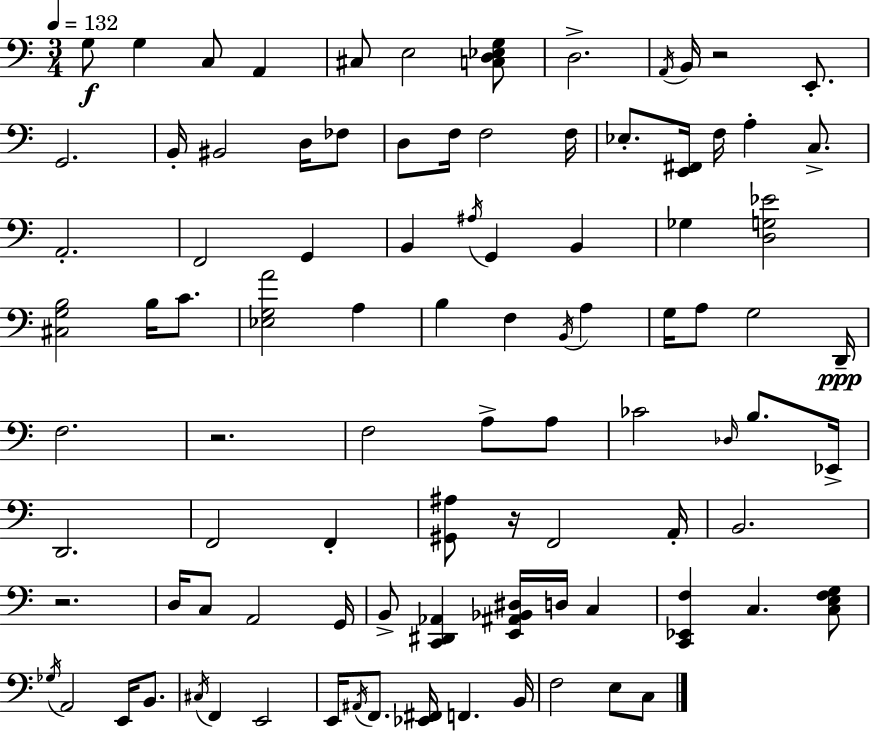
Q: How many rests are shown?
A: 4